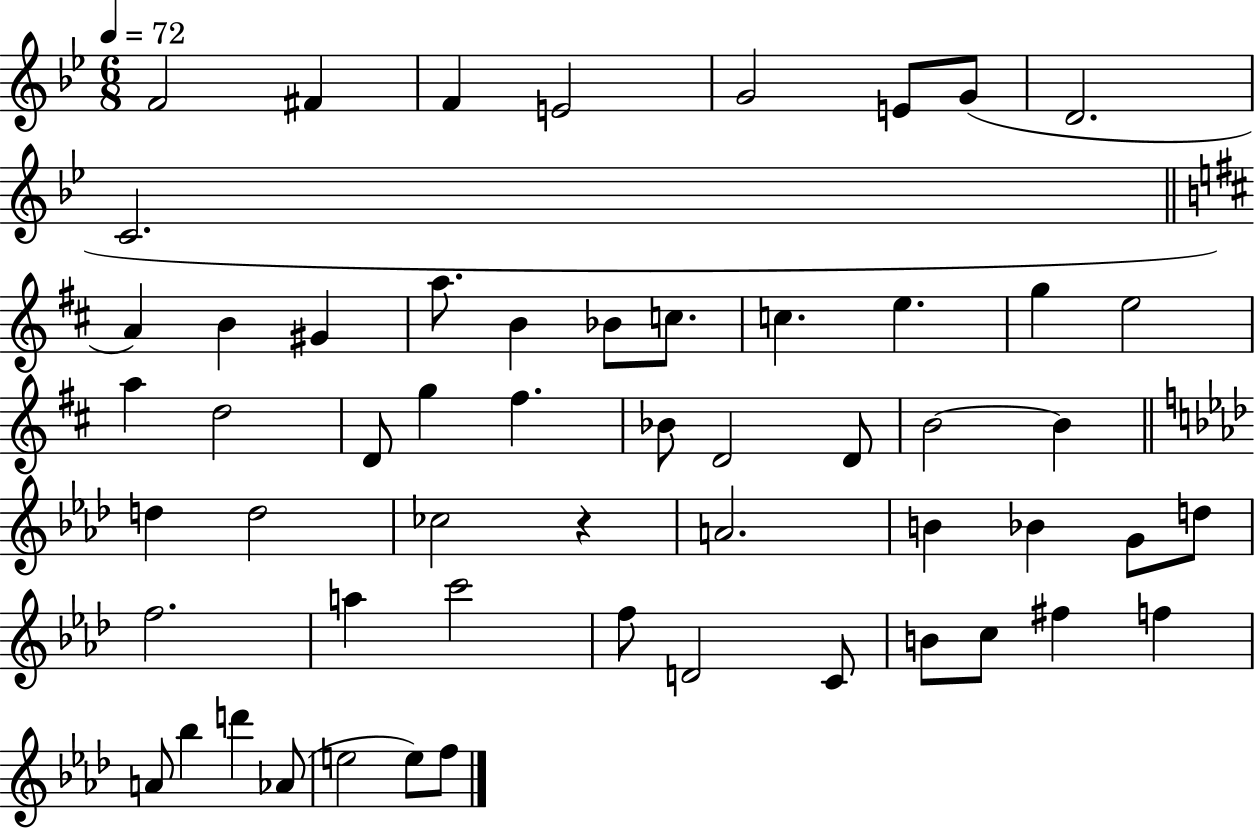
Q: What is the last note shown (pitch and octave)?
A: F5